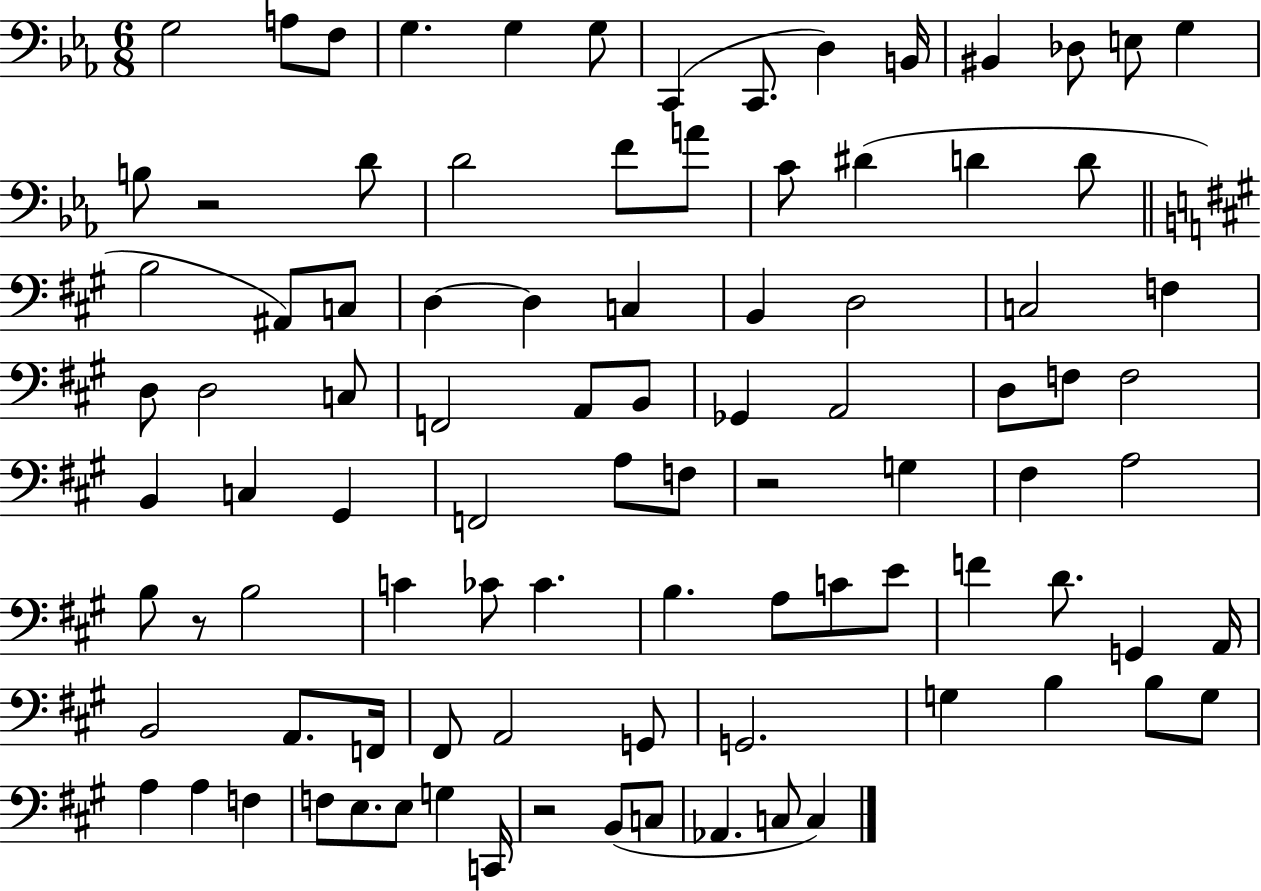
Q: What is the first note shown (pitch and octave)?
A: G3